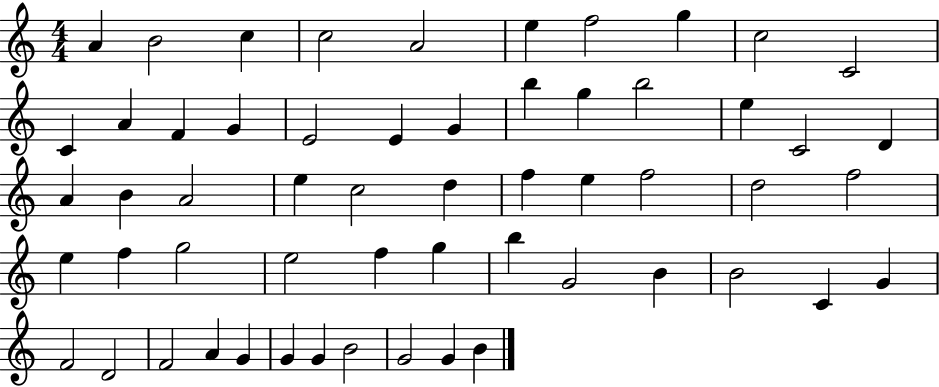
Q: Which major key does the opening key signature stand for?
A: C major